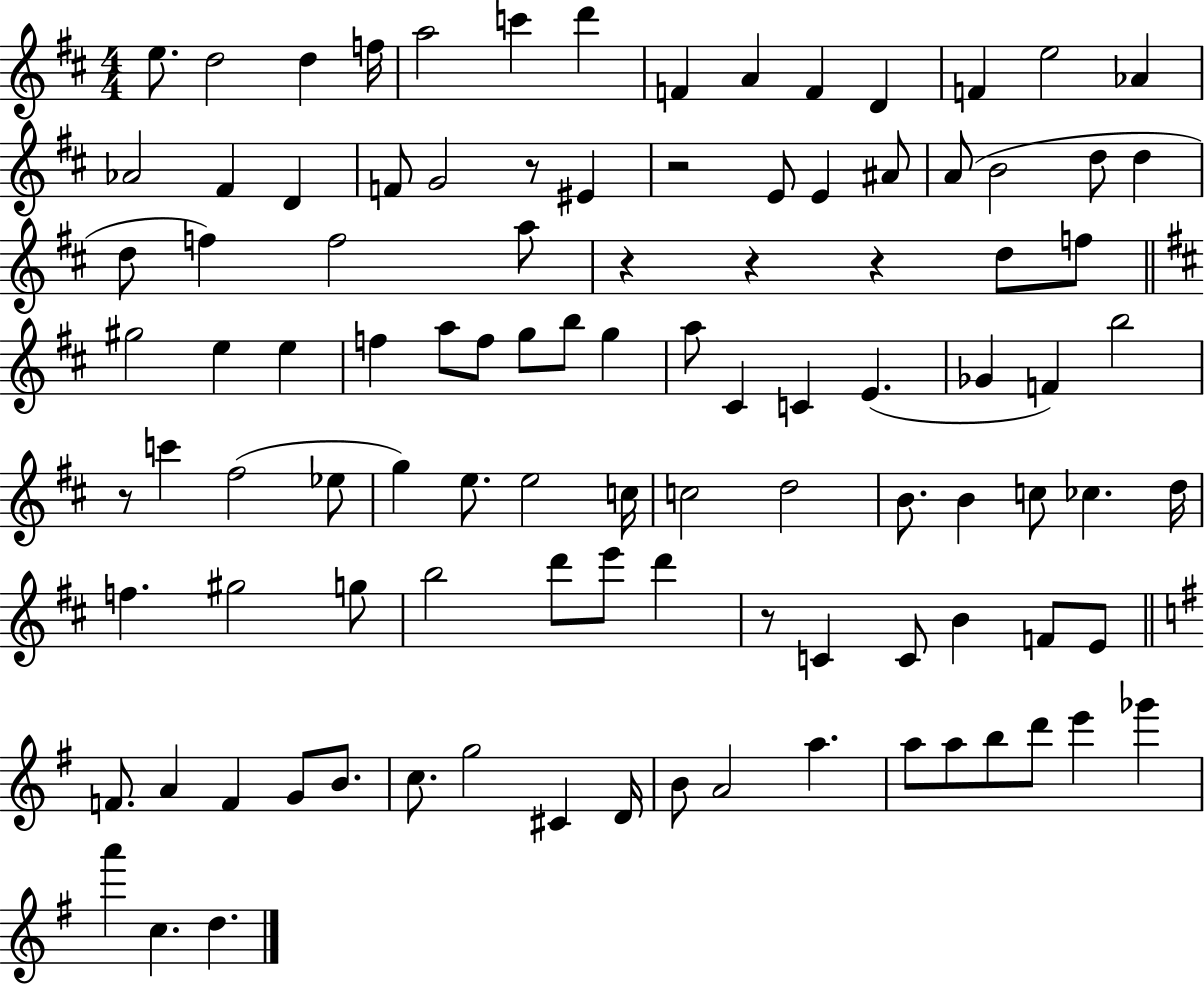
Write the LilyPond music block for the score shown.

{
  \clef treble
  \numericTimeSignature
  \time 4/4
  \key d \major
  e''8. d''2 d''4 f''16 | a''2 c'''4 d'''4 | f'4 a'4 f'4 d'4 | f'4 e''2 aes'4 | \break aes'2 fis'4 d'4 | f'8 g'2 r8 eis'4 | r2 e'8 e'4 ais'8 | a'8( b'2 d''8 d''4 | \break d''8 f''4) f''2 a''8 | r4 r4 r4 d''8 f''8 | \bar "||" \break \key d \major gis''2 e''4 e''4 | f''4 a''8 f''8 g''8 b''8 g''4 | a''8 cis'4 c'4 e'4.( | ges'4 f'4) b''2 | \break r8 c'''4 fis''2( ees''8 | g''4) e''8. e''2 c''16 | c''2 d''2 | b'8. b'4 c''8 ces''4. d''16 | \break f''4. gis''2 g''8 | b''2 d'''8 e'''8 d'''4 | r8 c'4 c'8 b'4 f'8 e'8 | \bar "||" \break \key g \major f'8. a'4 f'4 g'8 b'8. | c''8. g''2 cis'4 d'16 | b'8 a'2 a''4. | a''8 a''8 b''8 d'''8 e'''4 ges'''4 | \break a'''4 c''4. d''4. | \bar "|."
}